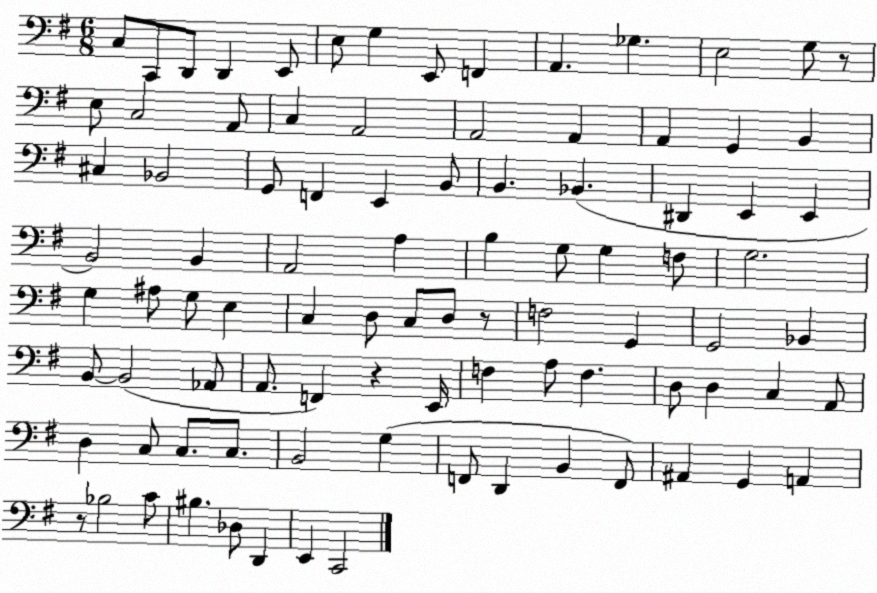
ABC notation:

X:1
T:
M:6/8
L:1/8
K:G clef=bass
C, C,, D,, D,,2 E,, | E, G,2 E,, =F,,2 | A,,3 _G,3 | E,4 G, z |
E, C,4 A,, | C,2 A,,4 | A,,4 A,,2 | A,,2 G,,2 B,,2 |
^C,2 _B,,4 | G,, =F,,2 E,,2 B,, | B,,3 (_B,,3 | ^D,,2 E,,2 E,,2 |
B,,4) B,,2 | A,,4 A,2 | B,2 G, G,2 =F, | G,6 |
G,2 ^A, G, E,2 | C,2 D, C, D, z | =F,4 G,,2 | G,,4 _B,,2 |
B,,- (B,,4 _A,, | A,,3/2 =F,,2) z2 E,,/2 | =F,2 A, =F,3 | D, D,2 C,2 A,, |
D,2 C, C,3/2 C,3/2 | B,,4 (G,2 | =F,, D,,2 B,,2 =F,,) | ^A,,2 G,,2 =A,,2 |
z _B,4 C | ^B,3 _D, =D,,2 | E,,2 C,,4 |]